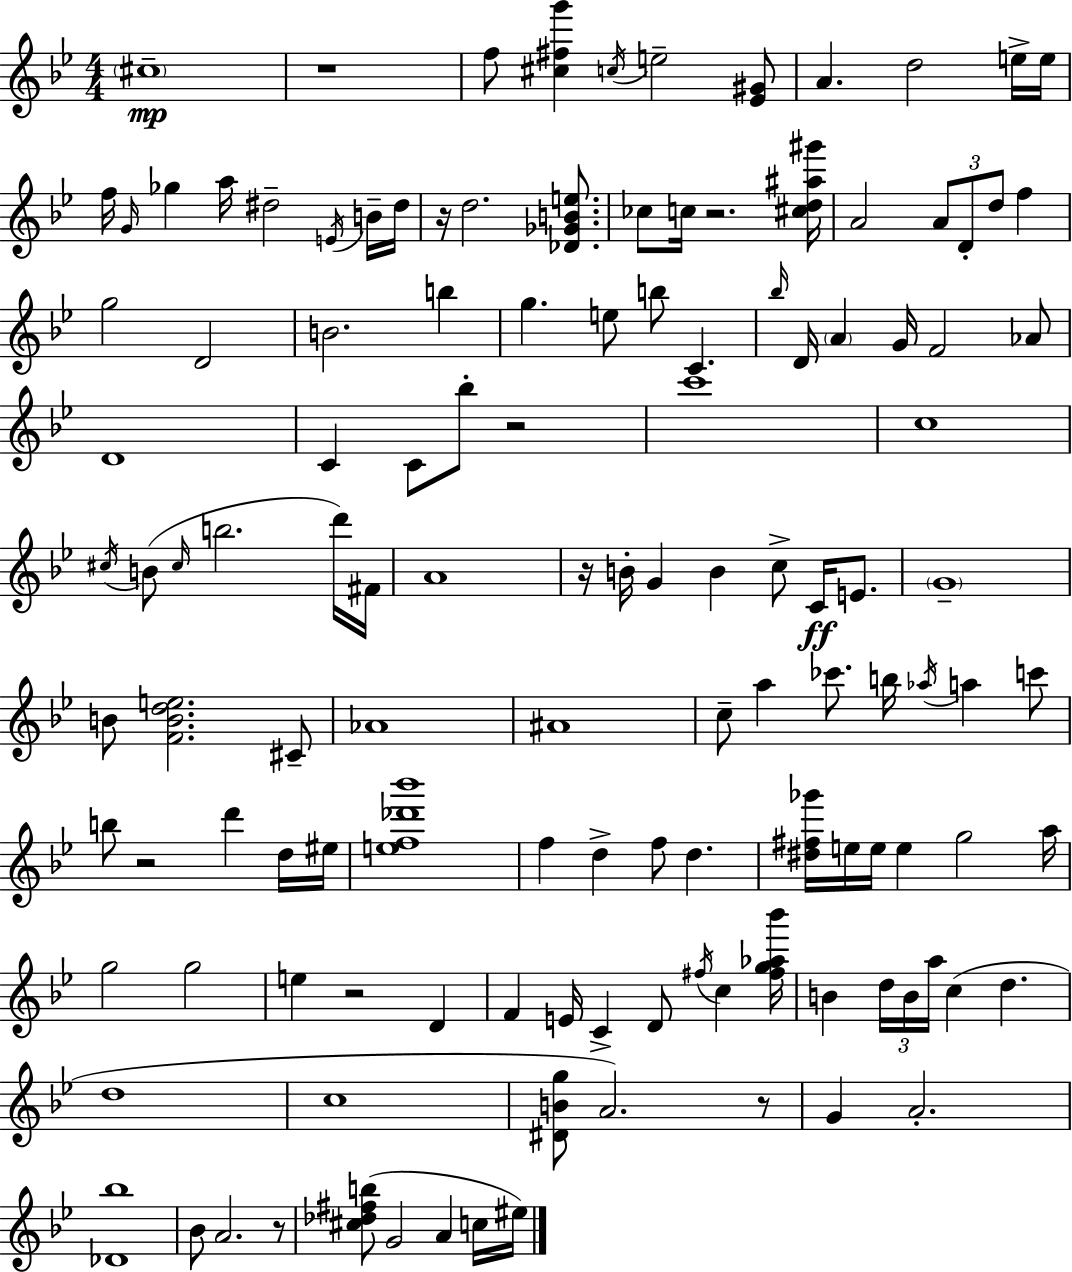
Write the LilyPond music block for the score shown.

{
  \clef treble
  \numericTimeSignature
  \time 4/4
  \key bes \major
  \parenthesize cis''1--\mp | r1 | f''8 <cis'' fis'' g'''>4 \acciaccatura { c''16 } e''2-- <ees' gis'>8 | a'4. d''2 e''16-> e''16 | \break f''16 \grace { g'16 } ges''4 a''16 dis''2-- \acciaccatura { e'16 } b'16-- dis''16 | r16 d''2. <des' ges' b' e''>8. | ces''8 c''16 r2. <cis'' d'' ais'' gis'''>16 | a'2 \tuplet 3/2 { a'8 d'8-. d''8 } f''4 | \break g''2 d'2 | b'2. b''4 | g''4. e''8 b''8 c'4. | \grace { bes''16 } d'16 \parenthesize a'4 g'16 f'2 aes'8 | \break d'1 | c'4 c'8 bes''8-. r2 | c'''1 | c''1 | \break \acciaccatura { cis''16 }( b'8 \grace { cis''16 } b''2. d'''16) fis'16 | a'1 | r16 b'16-. g'4 b'4 c''8-> c'16\ff e'8. | \parenthesize g'1-- | \break b'8 <f' b' d'' e''>2. cis'8-- | aes'1 | ais'1 | c''8-- a''4 ces'''8. b''16 \acciaccatura { aes''16 } a''4 c'''8 | \break b''8 r2 d'''4 d''16 eis''16 | <e'' f'' des''' bes'''>1 | f''4 d''4-> f''8 d''4. | <dis'' fis'' ges'''>16 e''16 e''16 e''4 g''2 a''16 | \break g''2 g''2 | e''4 r2 d'4 | f'4 e'16 c'4-> d'8 \acciaccatura { fis''16 } c''4 <fis'' g'' aes'' bes'''>16 | b'4 \tuplet 3/2 { d''16 b'16 a''16 } c''4( d''4. | \break d''1 | c''1 | <dis' b' g''>8 a'2.) r8 | g'4 a'2.-. | \break <des' bes''>1 | bes'8 a'2. r8 | <cis'' des'' fis'' b''>8( g'2 a'4 c''16 eis''16) | \bar "|."
}